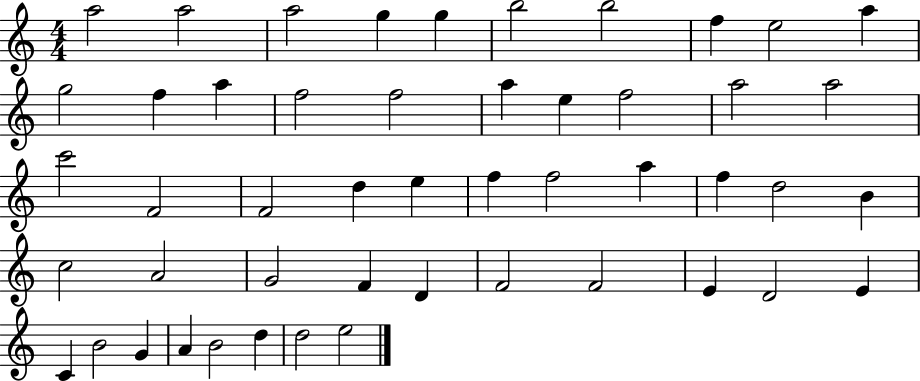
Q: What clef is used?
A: treble